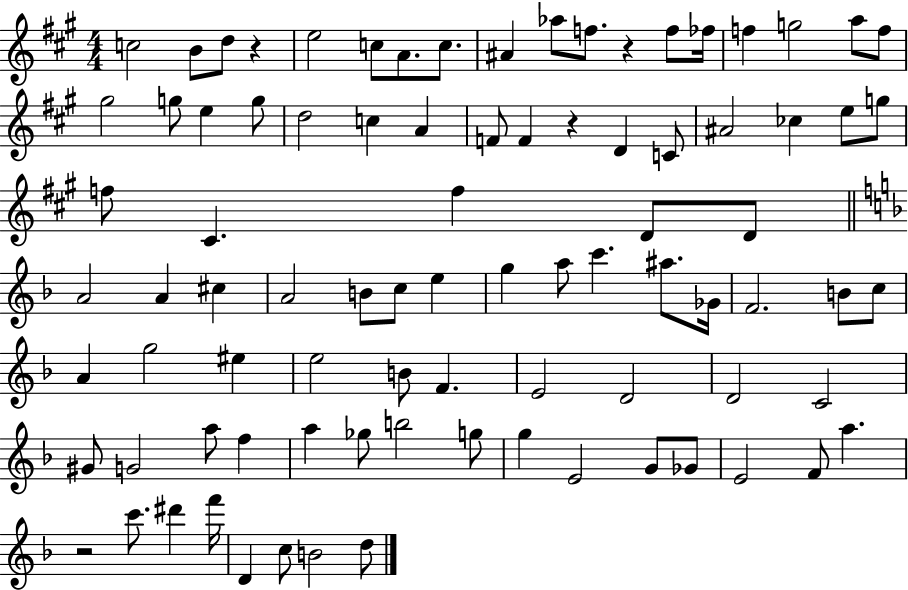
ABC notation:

X:1
T:
M:4/4
L:1/8
K:A
=c4 B d z2 | e4 =c A3/2 =c3/2 | ^A2 _a =f3/2 z2 =f _f/2 | =f2 =g4 a =f |
g4 =g e2 =g | d4 =c2 A2 | =F =F2 z2 D2 =C | ^A4 _c2 e =g |
=f C3 =f2 D D ||
K:F
A4 A2 ^c2 | A4 =B c e2 | g2 a c'3 ^a3/2 _G/2 | F6 =B c |
A2 g4 ^e2 | e4 =B F3 | E4 D4 | D4 C4 |
^G =G4 a f2 | a2 _g =b4 =g | g2 E4 G _G | E4 F a3 |
z4 c'3/2 ^d'2 f'/2 | D2 c =B4 d |]